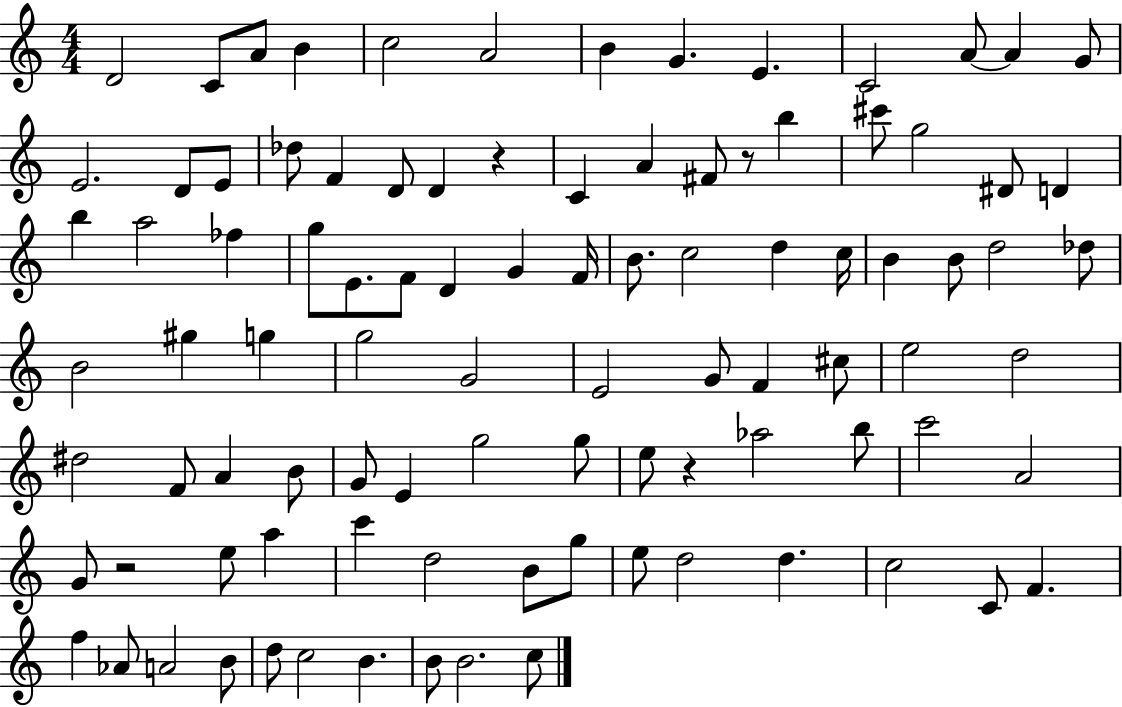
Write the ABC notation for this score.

X:1
T:
M:4/4
L:1/8
K:C
D4 C A B2 | c4 A4 | B2 G3 E3 | C4 A- A2 G |
E6 D E | _d F2 =D =D2 z2 | C2 A2 ^F z b2 | ^c' g4 ^D =D2 |
b2 a4 _f2 | g E3/2 F D2 G2 F/2 | B3/2 c4 d2 c/2 | B2 B d4 _d |
B4 ^g2 =g2 | g4 G4 | E4 G F2 ^c | e4 d4 |
^d4 F A2 B | G E2 g4 g | e z2 _a4 b | c'4 A4 |
G z4 e a2 | c'2 d4 B g | e d4 d3 | c4 C F3 |
f2 _A =A4 B | d c4 B3 | B B6 c |]